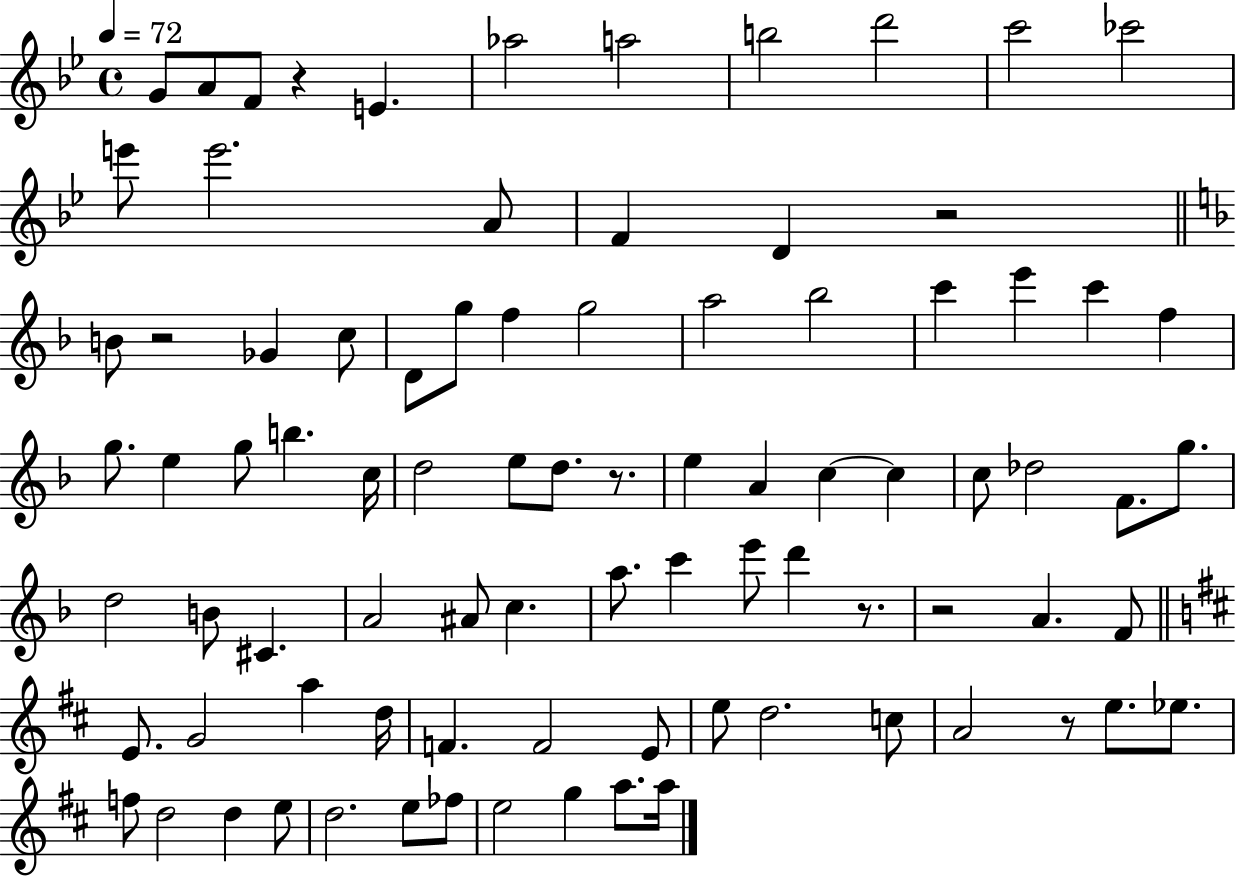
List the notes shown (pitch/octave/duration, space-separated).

G4/e A4/e F4/e R/q E4/q. Ab5/h A5/h B5/h D6/h C6/h Cb6/h E6/e E6/h. A4/e F4/q D4/q R/h B4/e R/h Gb4/q C5/e D4/e G5/e F5/q G5/h A5/h Bb5/h C6/q E6/q C6/q F5/q G5/e. E5/q G5/e B5/q. C5/s D5/h E5/e D5/e. R/e. E5/q A4/q C5/q C5/q C5/e Db5/h F4/e. G5/e. D5/h B4/e C#4/q. A4/h A#4/e C5/q. A5/e. C6/q E6/e D6/q R/e. R/h A4/q. F4/e E4/e. G4/h A5/q D5/s F4/q. F4/h E4/e E5/e D5/h. C5/e A4/h R/e E5/e. Eb5/e. F5/e D5/h D5/q E5/e D5/h. E5/e Fb5/e E5/h G5/q A5/e. A5/s